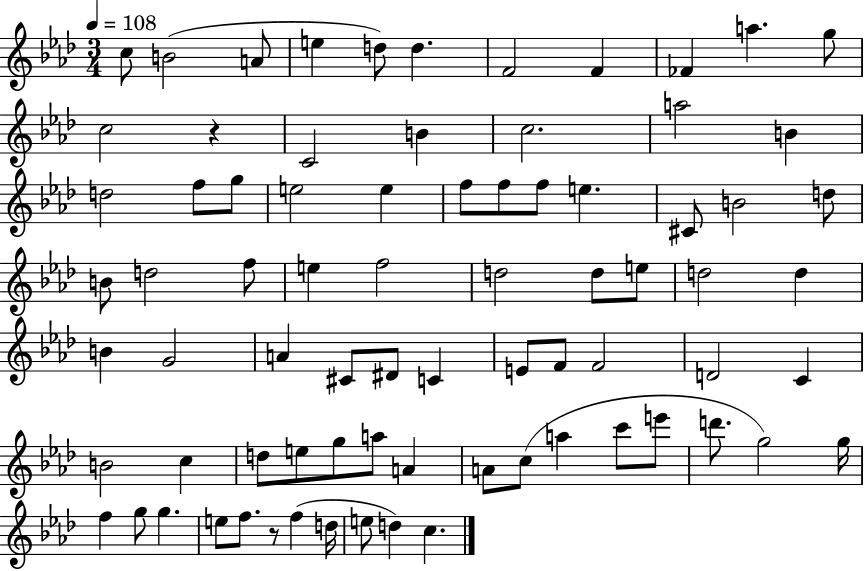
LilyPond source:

{
  \clef treble
  \numericTimeSignature
  \time 3/4
  \key aes \major
  \tempo 4 = 108
  c''8 b'2( a'8 | e''4 d''8) d''4. | f'2 f'4 | fes'4 a''4. g''8 | \break c''2 r4 | c'2 b'4 | c''2. | a''2 b'4 | \break d''2 f''8 g''8 | e''2 e''4 | f''8 f''8 f''8 e''4. | cis'8 b'2 d''8 | \break b'8 d''2 f''8 | e''4 f''2 | d''2 d''8 e''8 | d''2 d''4 | \break b'4 g'2 | a'4 cis'8 dis'8 c'4 | e'8 f'8 f'2 | d'2 c'4 | \break b'2 c''4 | d''8 e''8 g''8 a''8 a'4 | a'8 c''8( a''4 c'''8 e'''8 | d'''8. g''2) g''16 | \break f''4 g''8 g''4. | e''8 f''8. r8 f''4( d''16 | e''8 d''4) c''4. | \bar "|."
}